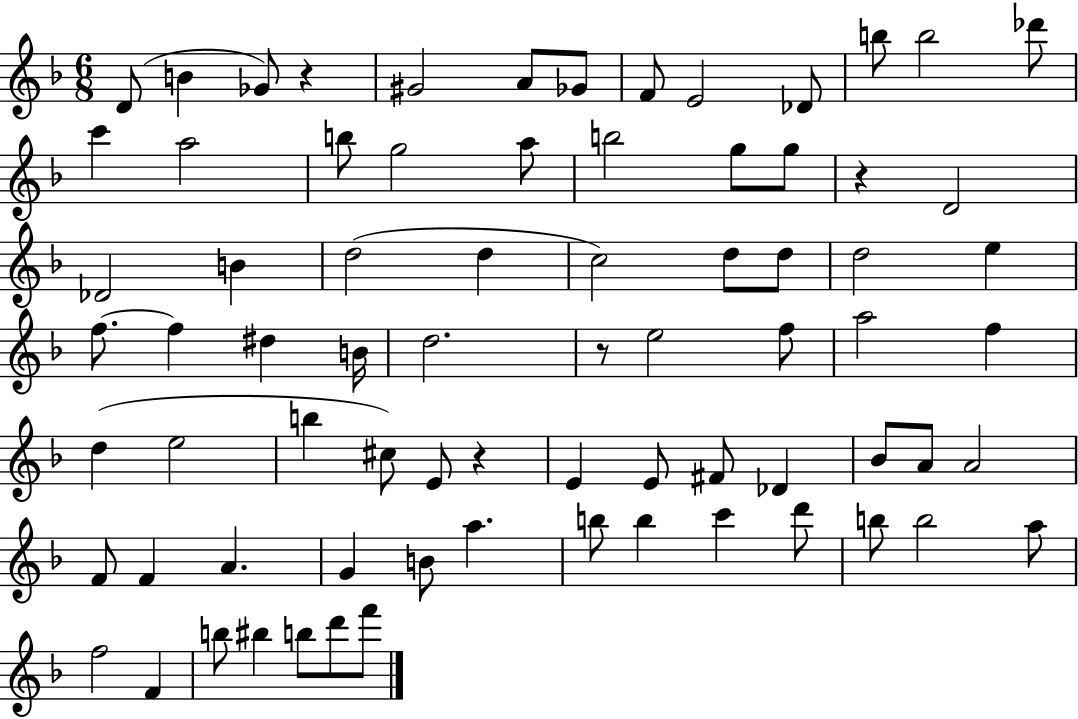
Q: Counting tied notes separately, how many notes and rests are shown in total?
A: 75